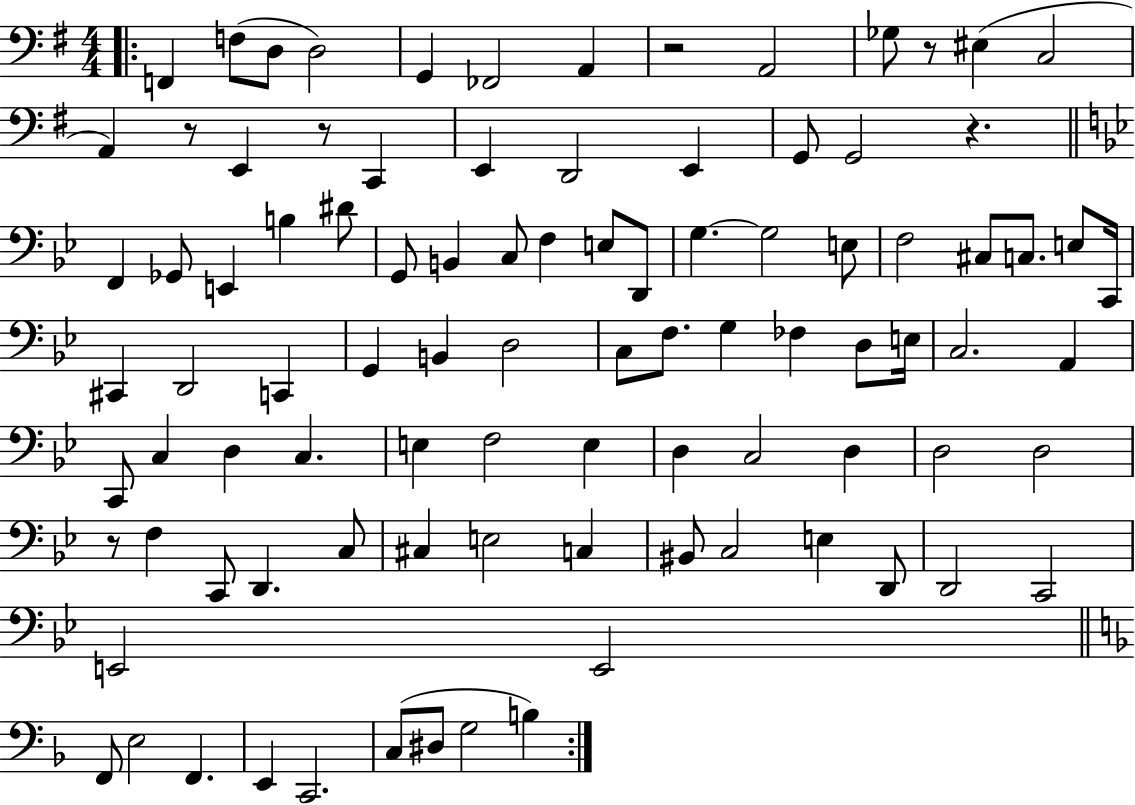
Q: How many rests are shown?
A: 6